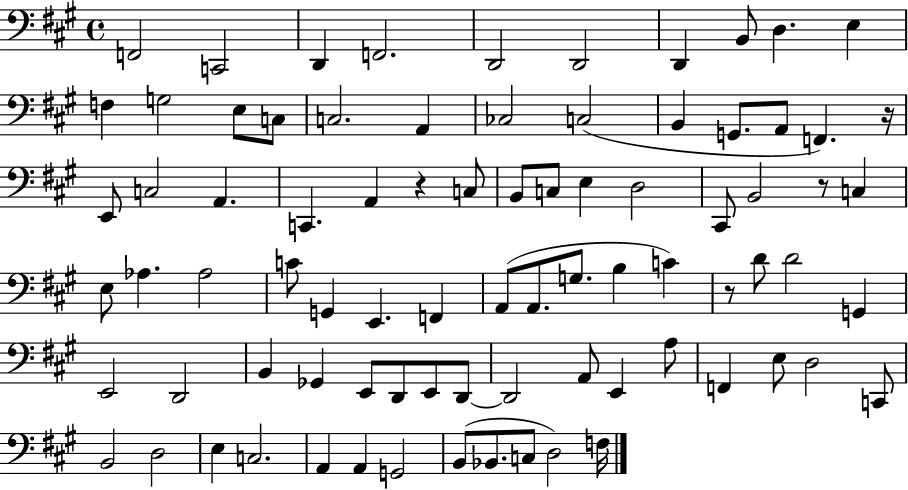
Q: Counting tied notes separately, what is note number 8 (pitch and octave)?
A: B2